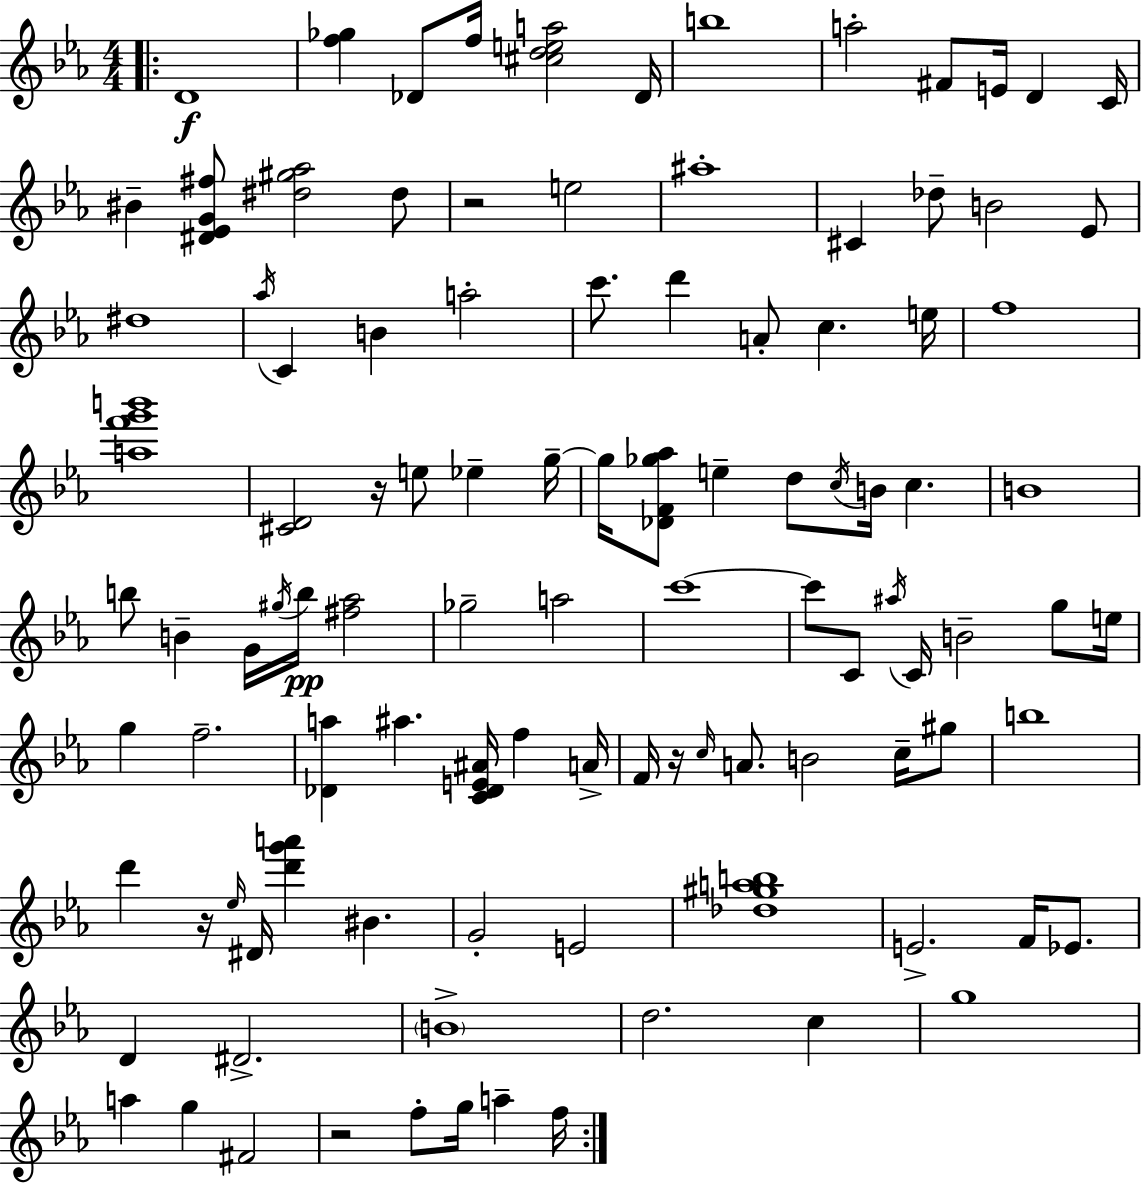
{
  \clef treble
  \numericTimeSignature
  \time 4/4
  \key c \minor
  \repeat volta 2 { \bar ".|:" d'1\f | <f'' ges''>4 des'8 f''16 <cis'' d'' e'' a''>2 des'16 | b''1 | a''2-. fis'8 e'16 d'4 c'16 | \break bis'4-- <dis' ees' g' fis''>8 <dis'' gis'' aes''>2 dis''8 | r2 e''2 | ais''1-. | cis'4 des''8-- b'2 ees'8 | \break dis''1 | \acciaccatura { aes''16 } c'4 b'4 a''2-. | c'''8. d'''4 a'8-. c''4. e''16 | f''1 | \break <a'' f''' g''' b'''>1 | <cis' d'>2 r16 e''8 ees''4-- g''16--~ | g''16 <des' f' ges'' aes''>8 e''4-- d''8 \acciaccatura { c''16 } b'16 c''4. | b'1 | \break b''8 b'4-- g'16 \acciaccatura { gis''16 } b''16\pp <fis'' aes''>2 | ges''2-- a''2 | c'''1~ | c'''8 c'8 \acciaccatura { ais''16 } c'16 b'2-- g''8 e''16 | \break g''4 f''2.-- | <des' a''>4 ais''4. <c' des' e' ais'>16 f''4 a'16-> | f'16 r16 \grace { c''16 } a'8. b'2 c''16-- gis''8 | b''1 | \break d'''4 r16 \grace { ees''16 } dis'16 <d''' g''' a'''>4 bis'4. | g'2-. e'2 | <des'' gis'' a'' b''>1 | e'2.-> f'16 ees'8. | \break d'4 dis'2.-> | \parenthesize b'1-> | d''2. c''4 | g''1 | \break a''4 g''4 fis'2 | r2 f''8-. g''16 a''4-- f''16 | }
}